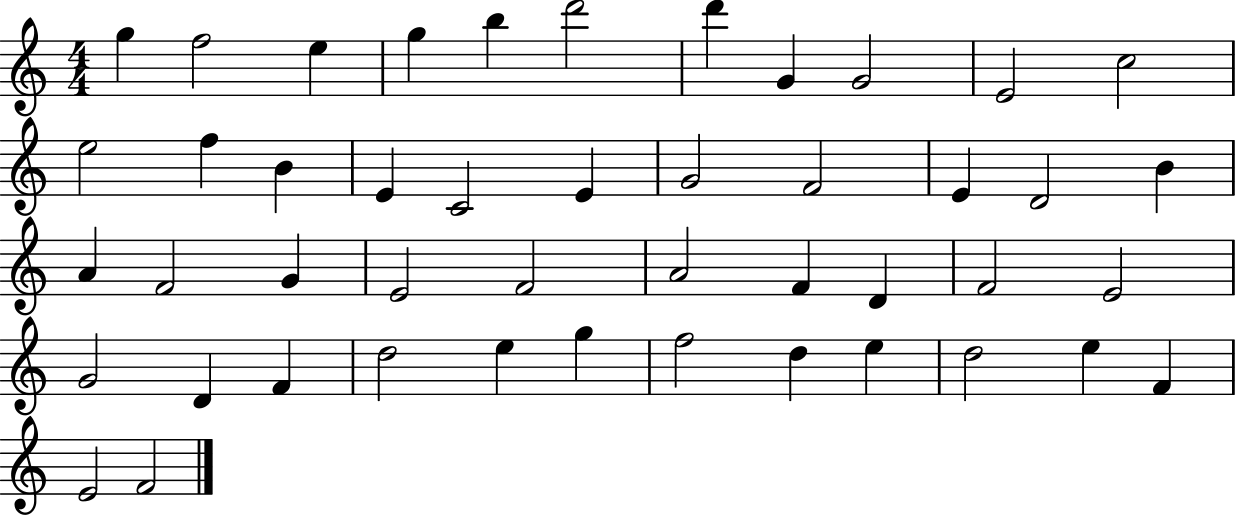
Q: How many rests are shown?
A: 0